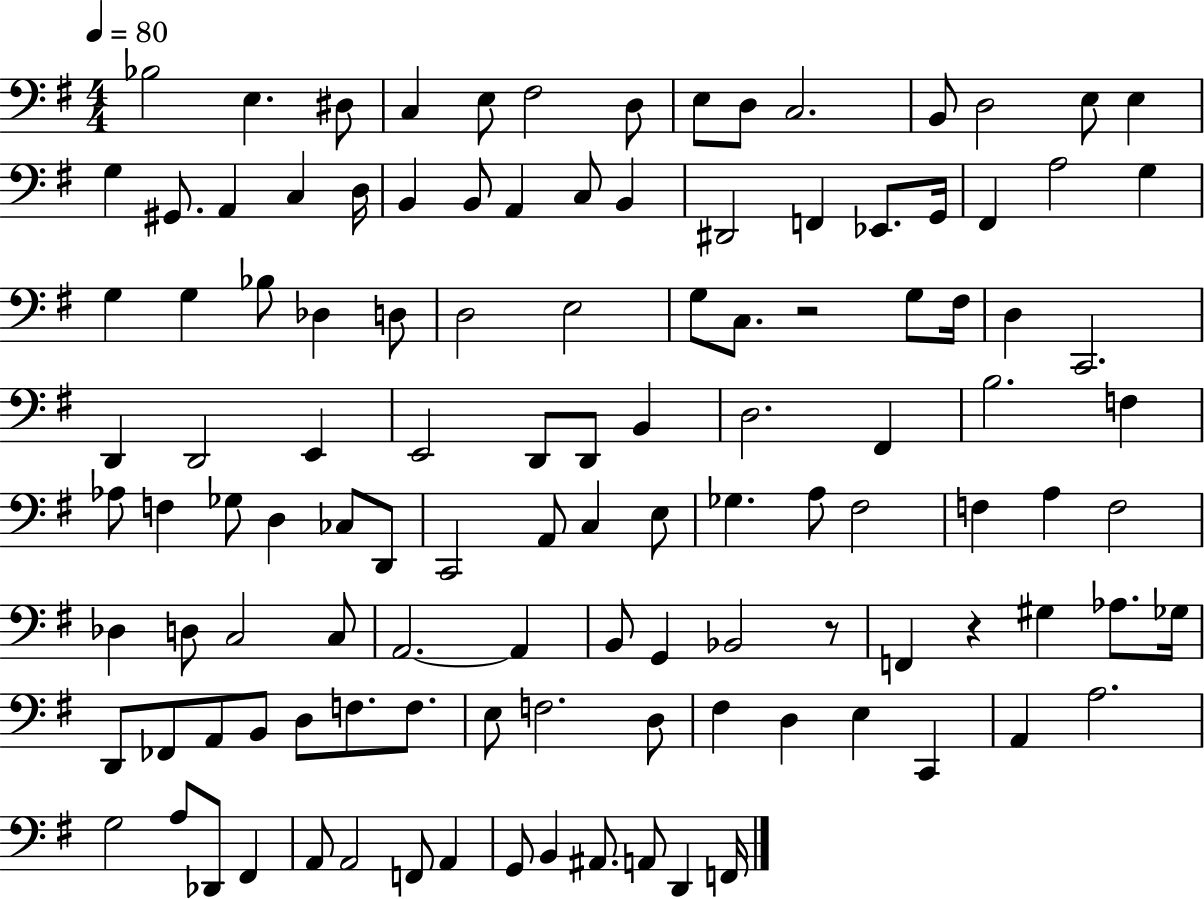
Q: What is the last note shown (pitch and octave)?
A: F2